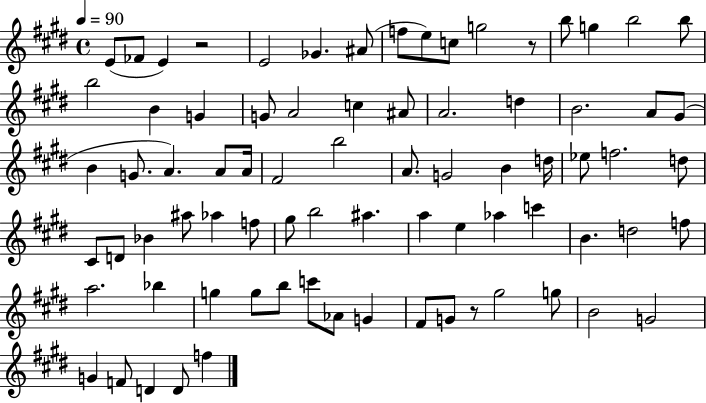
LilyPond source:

{
  \clef treble
  \time 4/4
  \defaultTimeSignature
  \key e \major
  \tempo 4 = 90
  e'8( fes'8 e'4) r2 | e'2 ges'4. ais'8( | f''8 e''8) c''8 g''2 r8 | b''8 g''4 b''2 b''8 | \break b''2 b'4 g'4 | g'8 a'2 c''4 ais'8 | a'2. d''4 | b'2. a'8 gis'8( | \break b'4 g'8. a'4.) a'8 a'16 | fis'2 b''2 | a'8. g'2 b'4 d''16 | ees''8 f''2. d''8 | \break cis'8 d'8 bes'4 ais''8 aes''4 f''8 | gis''8 b''2 ais''4. | a''4 e''4 aes''4 c'''4 | b'4. d''2 f''8 | \break a''2. bes''4 | g''4 g''8 b''8 c'''8 aes'8 g'4 | fis'8 g'8 r8 gis''2 g''8 | b'2 g'2 | \break g'4 f'8 d'4 d'8 f''4 | \bar "|."
}